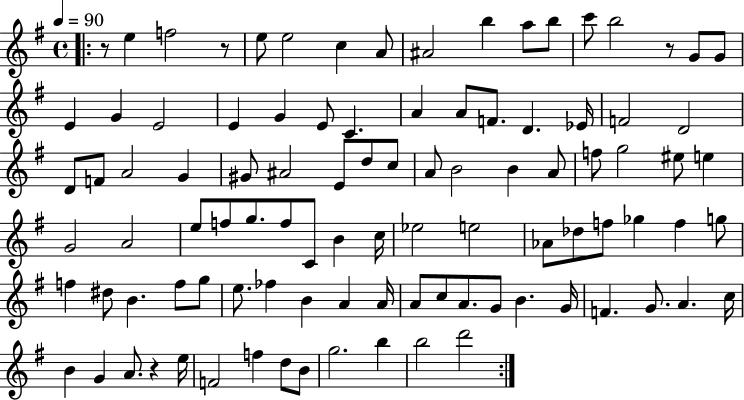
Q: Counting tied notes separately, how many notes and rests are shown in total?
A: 98